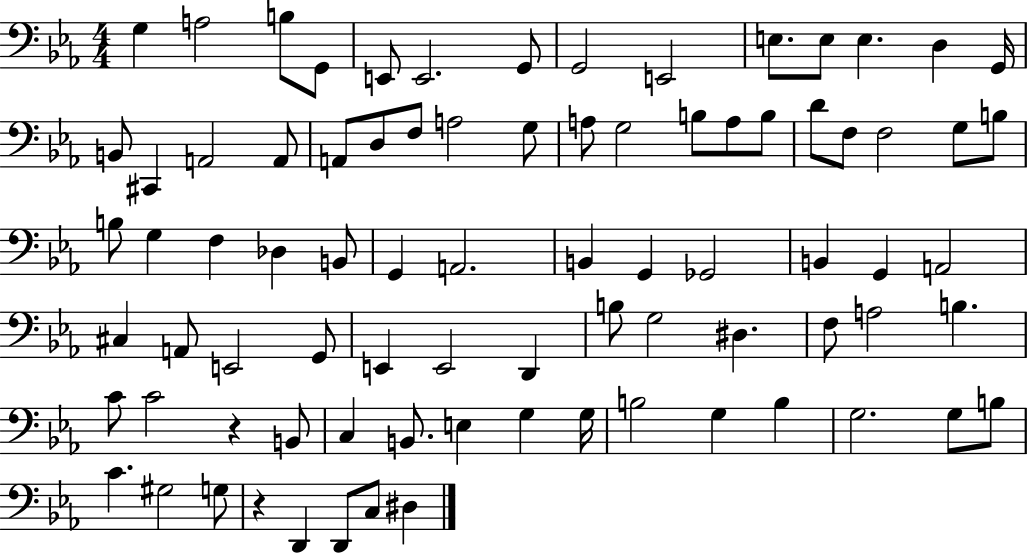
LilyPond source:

{
  \clef bass
  \numericTimeSignature
  \time 4/4
  \key ees \major
  g4 a2 b8 g,8 | e,8 e,2. g,8 | g,2 e,2 | e8. e8 e4. d4 g,16 | \break b,8 cis,4 a,2 a,8 | a,8 d8 f8 a2 g8 | a8 g2 b8 a8 b8 | d'8 f8 f2 g8 b8 | \break b8 g4 f4 des4 b,8 | g,4 a,2. | b,4 g,4 ges,2 | b,4 g,4 a,2 | \break cis4 a,8 e,2 g,8 | e,4 e,2 d,4 | b8 g2 dis4. | f8 a2 b4. | \break c'8 c'2 r4 b,8 | c4 b,8. e4 g4 g16 | b2 g4 b4 | g2. g8 b8 | \break c'4. gis2 g8 | r4 d,4 d,8 c8 dis4 | \bar "|."
}